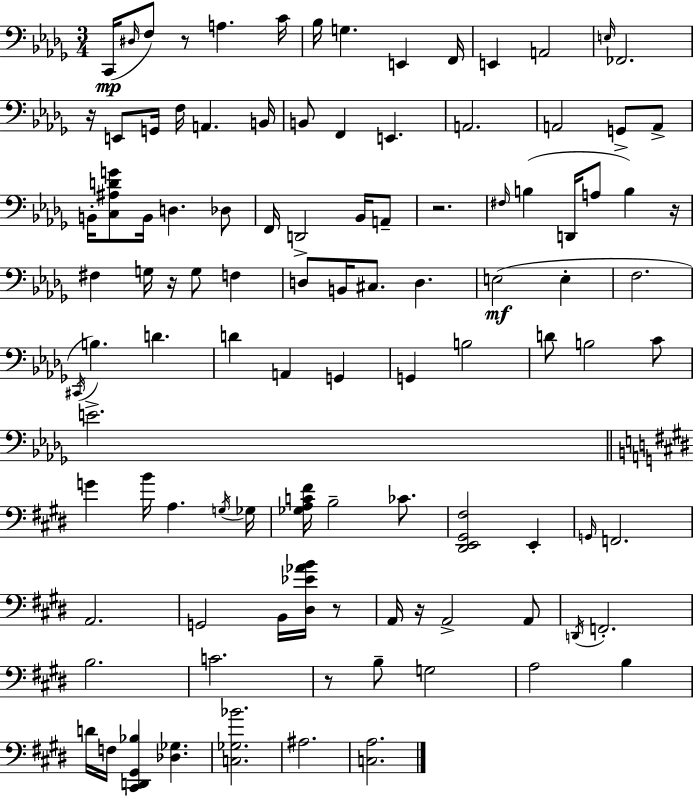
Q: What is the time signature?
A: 3/4